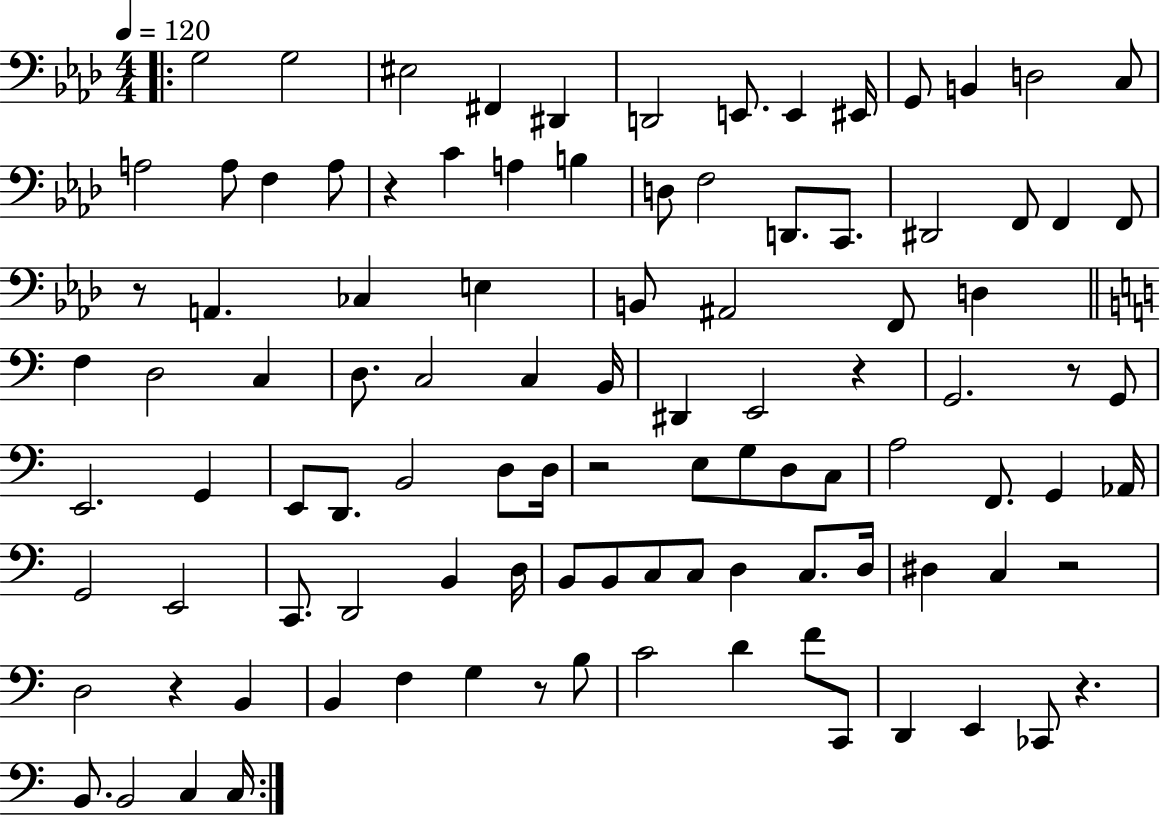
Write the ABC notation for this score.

X:1
T:
M:4/4
L:1/8
Q:1/4=120
K:Ab clef=bass
|: G,4 G,4 | ^E,4 ^F,,2 ^D,,2 | =D,,4 =E,,3/2 =E,,2 ^E,,/2 | G,, =B,,2 =D,4 C, |
=A,4 =A, F,2 =A, | z2 C2 =A,2 =B,2 | =D, F,4 =D,,3/2 C,,3/2 | ^D,,4 F,, F,,2 F,, |
z =A,,3 _C,2 =E,2 | =B,, ^A,,4 F,, =D,2 ||
K:Am clef=bass
F,2 D,4 C,2 | D,3/2 C,4 C,2 B,,/2 | ^D,,2 E,,4 z2 | G,,6 z G,, |
E,,6 G,,2 | E,, D,,3/2 B,,4 D, D,/2 | z4 E, G, D, C, | A,4 F,,3/2 G,,2 _A,,/2 |
G,,4 E,,4 | C,,3/2 D,,4 B,,2 D,/2 | B,, B,, C, C, D,2 C,3/2 D,/2 | ^D,2 C,2 z4 |
D,4 z2 B,,2 | B,,2 F,2 G,2 z B, | C4 D2 F C,, | D,,2 E,,2 _C,, z3 |
B,,3/2 B,,4 C,2 C,/2 :|